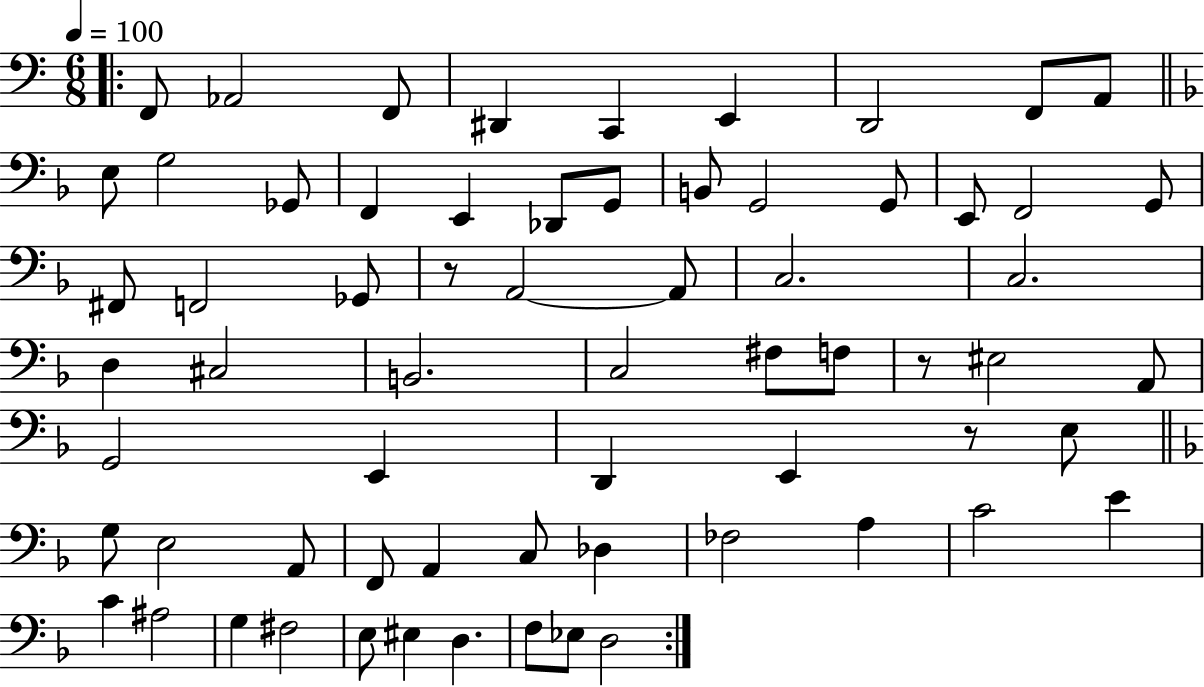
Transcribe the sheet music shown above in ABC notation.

X:1
T:
M:6/8
L:1/8
Q:1/4=100
K:C clef=bass
|: F,, _A,,4 F,, | ^D,,2 C,,2 E,,2 | D,,4 F,, A,, ||
K:Dm clef=bass
E, G,4 _G,, | F,,2 E,,2 _D,, G,, | =B,, G,,4 G,, | E,, F,,4 G,, |
^F,, =F,,4 _G,, | z A,,4- A,, | C,6 | C,6 |
D,2 ^C,4 | =B,,6 | C,4 ^F, =F, | z ^E,4 A,, |
G,,4 E,,2 | D,,2 E,,2 z E, ||
K:F clef=bass
G, E,4 A,, | F,, A,,2 C, _D,2 | _F,4 A,2 | C4 E2 |
C2 ^A,4 | G,2 ^F,4 | E, ^E,2 D,3 | F, _E, D,4 :|